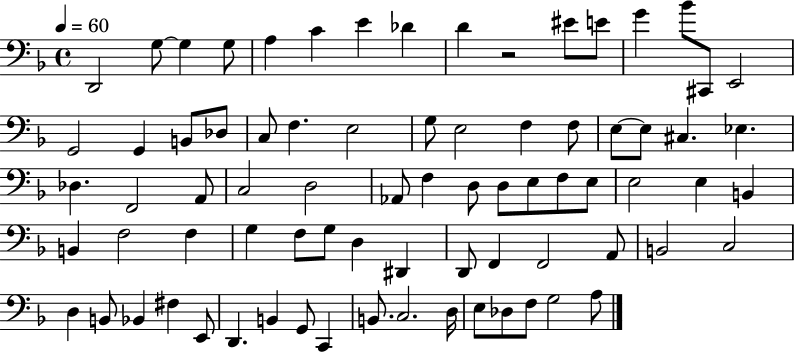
{
  \clef bass
  \time 4/4
  \defaultTimeSignature
  \key f \major
  \tempo 4 = 60
  d,2 g8~ g4 g8 | a4 c'4 e'4 des'4 | d'4 r2 eis'8 e'8 | g'4 bes'8 cis,8 e,2 | \break g,2 g,4 b,8 des8 | c8 f4. e2 | g8 e2 f4 f8 | e8~ e8 cis4. ees4. | \break des4. f,2 a,8 | c2 d2 | aes,8 f4 d8 d8 e8 f8 e8 | e2 e4 b,4 | \break b,4 f2 f4 | g4 f8 g8 d4 dis,4 | d,8 f,4 f,2 a,8 | b,2 c2 | \break d4 b,8 bes,4 fis4 e,8 | d,4. b,4 g,8 c,4 | b,8. c2. d16 | e8 des8 f8 g2 a8 | \break \bar "|."
}